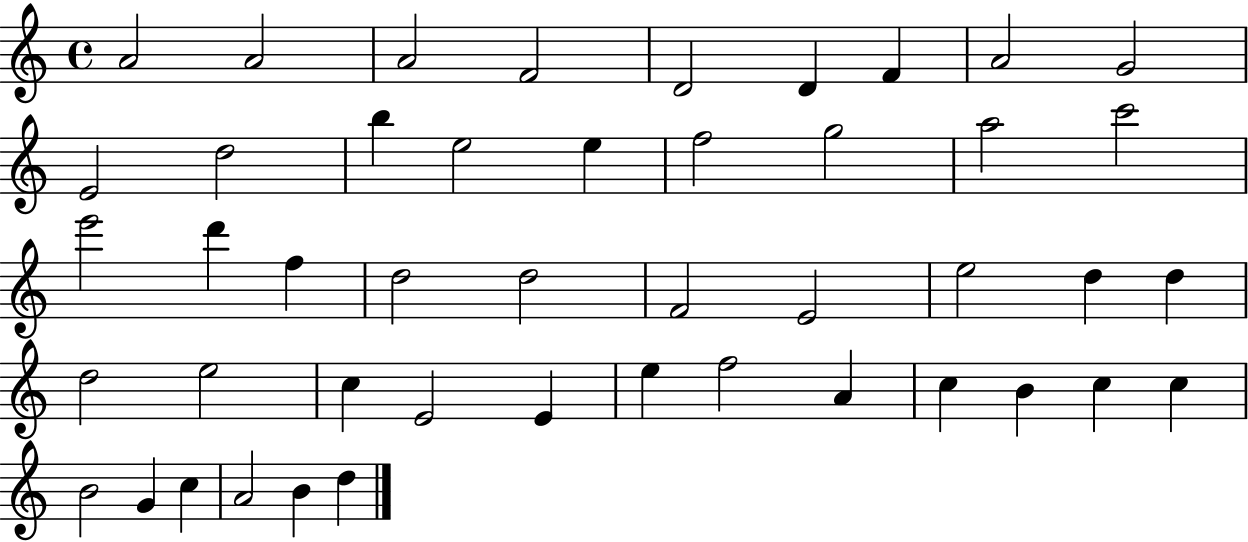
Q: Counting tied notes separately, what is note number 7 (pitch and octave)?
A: F4